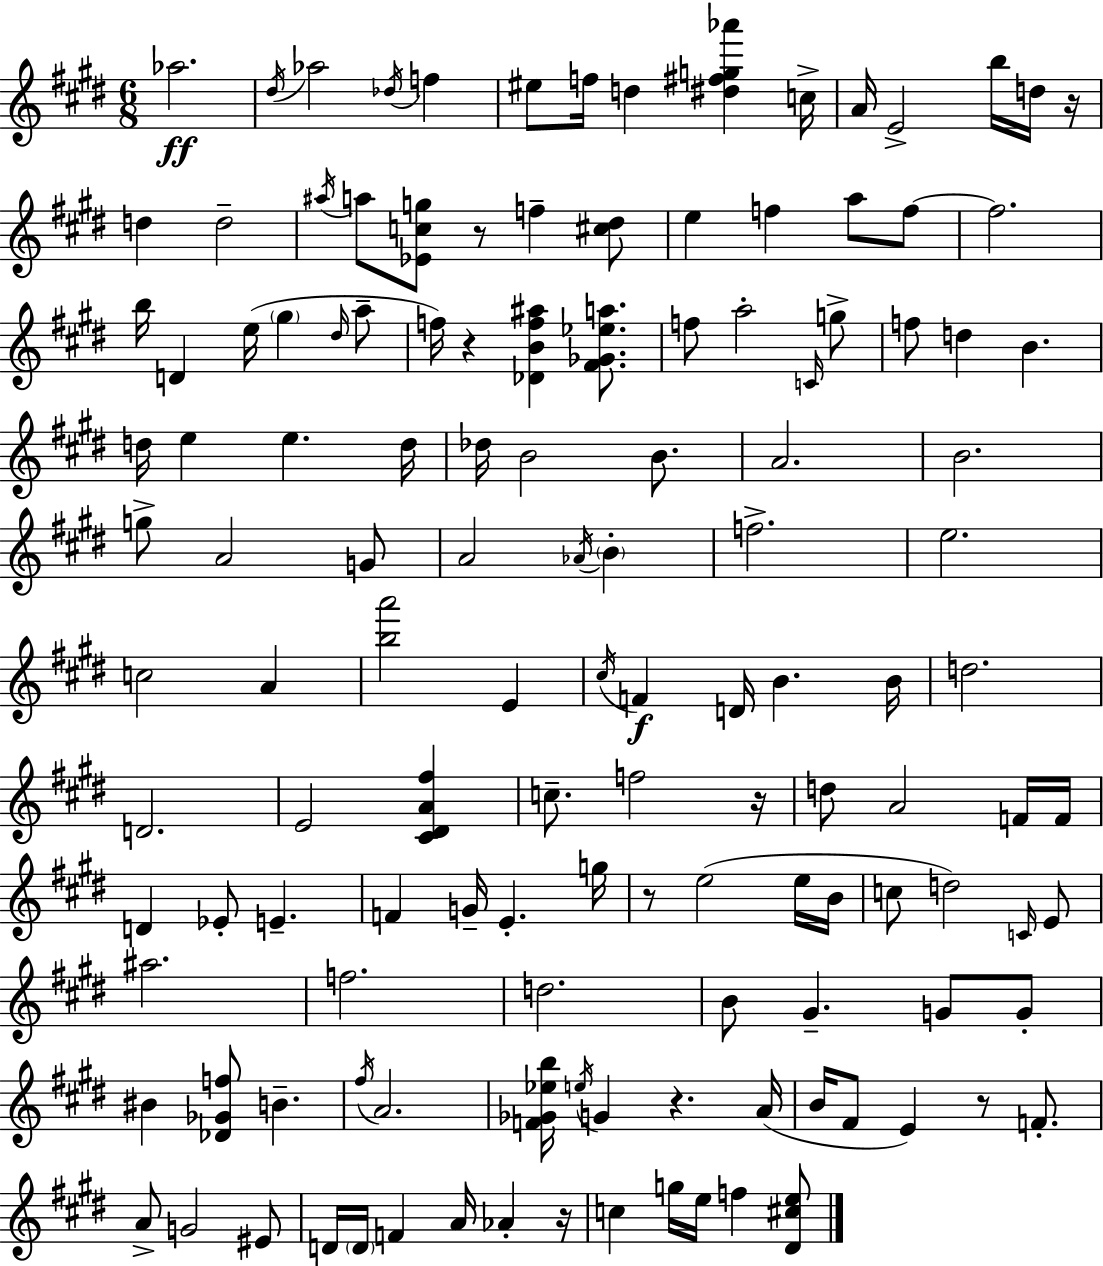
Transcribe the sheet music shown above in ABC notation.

X:1
T:
M:6/8
L:1/8
K:E
!ff!_a6 | {/d/2} _a4 {/_d/2} =f2 | ^e =f/2 =d2 [^d^f=g_a']2 !accent!=c/2 | A/2 !accent!E4 b/2 =d/2 z/2 |
=d2 !tenuto!=d4 | {/^a/2} =a [_E=c=g] z !tenuto!=f2 [^cd] | e2 =f2 a =f- | =f6 |
b/2 =D2 (e/2 g2 {^d/2} !tenuto!a | =f/2) z2 [_DB=f^a]2 [^F_G_e=a]3/2 | =f .a4 {=C/2} !accent!=g | =f =d2 B3 |
=d/2 e2 e3 =d/2 | _d/2 B4 B3/2 | A6 | B6 |
!accent!=g A4 =G | A4 {/_A/2} .B2 | !accent!=f6 | e6 |
=c4 A2 | [ba']4 E2 | {/c/2} !f!=F2 =D/2 B3 B/2 | =d6 |
=D6 | E4 [CDAf]2 | !tenuto!=c3/2 =f4 z/2 | =d A4 =F/2 =F/2 |
=D2 ._E !tenuto!=E3 | =F2 !tenuto!=G/2 .E3 =g/2 | z (e4 e/2 B/2 | =c =d4) {=C/2} E |
^a6 | =f6 | =d6 | B !tenuto!G3 =G .=G |
^B2 [_D_G=f] !tenuto!=B3 | {/f/2} A6 | [=F_G_eb]/2 {/=e/2} =G2 z3 (A/2 | B/2 F E2) z .=F3/2 |
!accent!A =G4 ^E | =D/2 =D/2 =F2 A/2 ._A2 z/2 | =c2 =g/2 e/2 =f2 [D^ce] |]